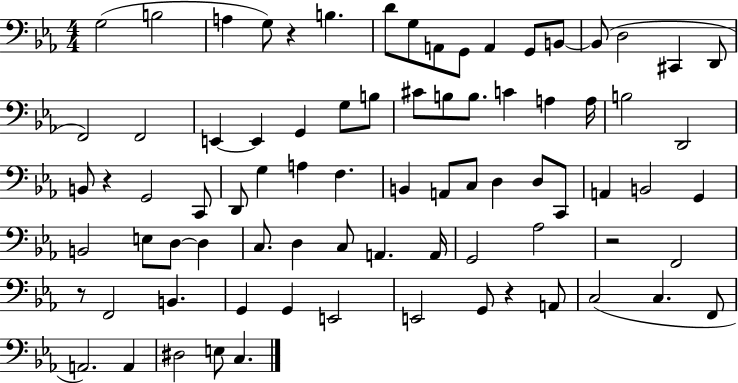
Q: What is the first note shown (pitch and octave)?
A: G3